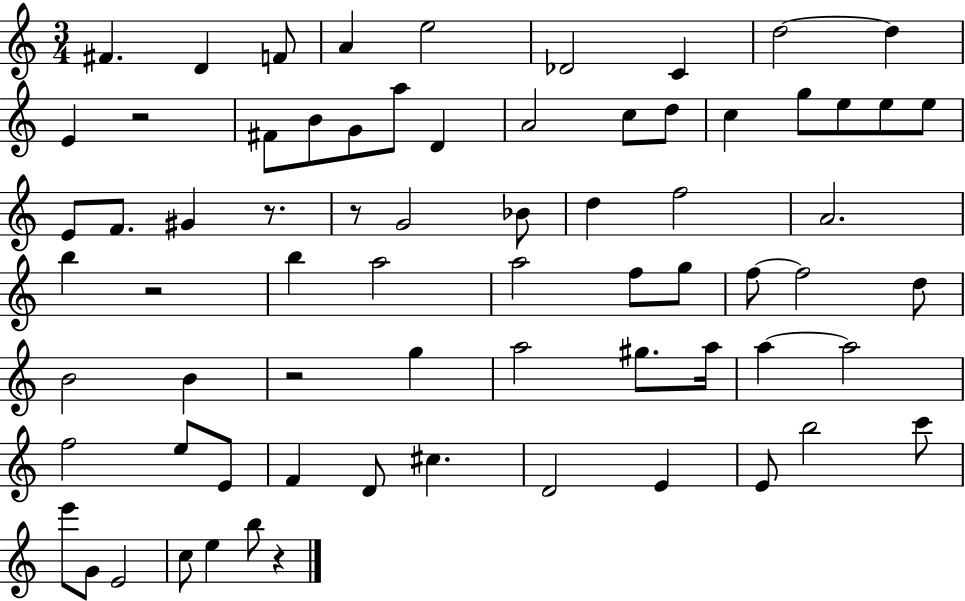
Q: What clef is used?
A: treble